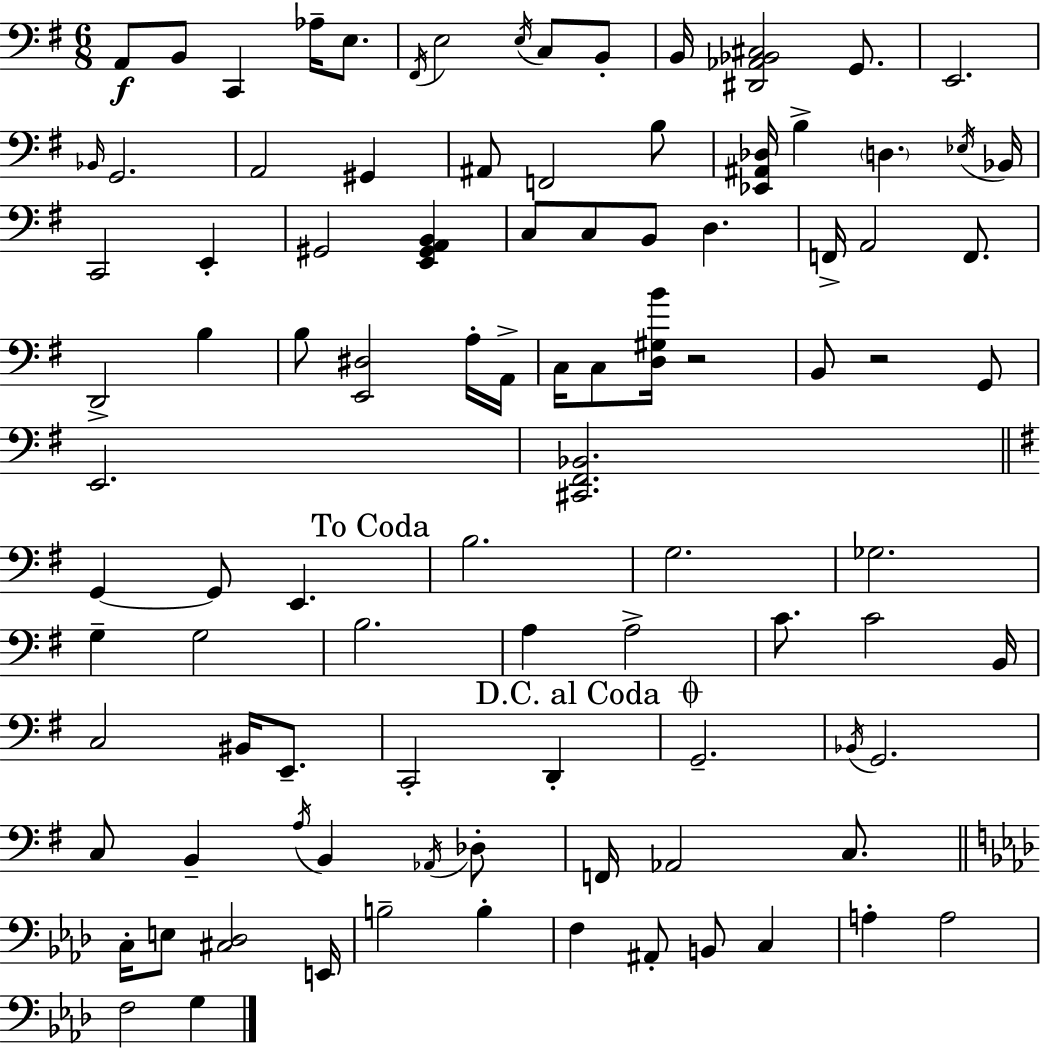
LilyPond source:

{
  \clef bass
  \numericTimeSignature
  \time 6/8
  \key g \major
  a,8\f b,8 c,4 aes16-- e8. | \acciaccatura { fis,16 } e2 \acciaccatura { e16 } c8 b,8-. | b,16 <dis, aes, bes, cis>2 g,8. | e,2. | \break \grace { bes,16 } g,2. | a,2 gis,4 | ais,8 f,2 b8 | <ees, ais, des>16 b4-> \parenthesize d4. \acciaccatura { ees16 } bes,16 | \break c,2 e,4-. | gis,2 <e, gis, a, b,>4 | c8 c8 b,8 d4. | f,16-> a,2 f,8. | \break d,2-> b4 | b8 <e, dis>2 a16-. a,16-> | c16 c8 <d gis b'>16 r2 | b,8 r2 g,8 | \break e,2. | <cis, fis, bes,>2. | \bar "||" \break \key g \major g,4~ g,8 e,4. | \once \override Score.RehearsalMark.break-visibility = #begin-of-line-invisible \once \override Score.RehearsalMark.self-alignment-X = #RIGHT \mark "To Coda" b2. | g2. | ges2. | \break g4-- g2 | b2. | a4 a2-> | c'8. c'2 b,16 | \break c2 bis,16 e,8.-- | c,2-. d,4-. | \once \override Score.RehearsalMark.break-visibility = #begin-of-line-invisible \once \override Score.RehearsalMark.self-alignment-X = #RIGHT \mark "D.C. al Coda" <>^\markup { \musicglyph "scripts.coda" } g,2.-- | \acciaccatura { bes,16 } g,2. | \break c8 b,4-- \acciaccatura { a16 } b,4 \acciaccatura { aes,16 } des8-. | f,16 aes,2 c8. | \bar "||" \break \key aes \major c16-. e8 <cis des>2 e,16 | b2-- b4-. | f4 ais,8-. b,8 c4 | a4-. a2 | \break f2 g4 | \bar "|."
}